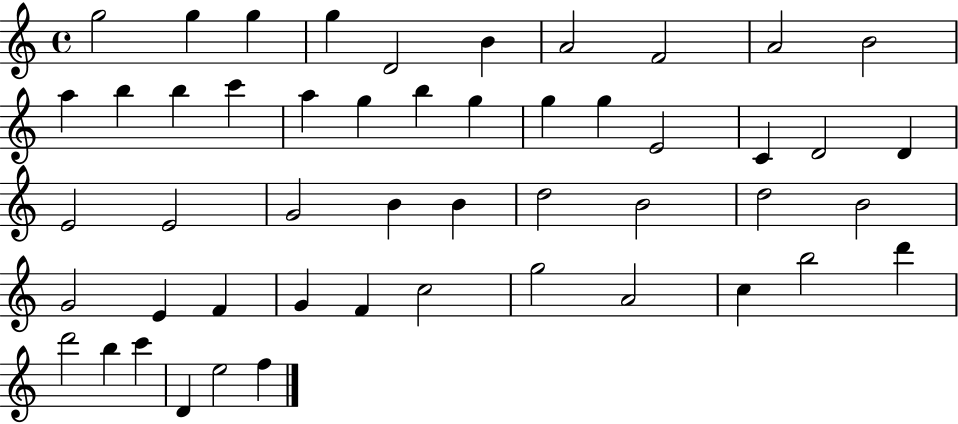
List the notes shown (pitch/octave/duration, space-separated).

G5/h G5/q G5/q G5/q D4/h B4/q A4/h F4/h A4/h B4/h A5/q B5/q B5/q C6/q A5/q G5/q B5/q G5/q G5/q G5/q E4/h C4/q D4/h D4/q E4/h E4/h G4/h B4/q B4/q D5/h B4/h D5/h B4/h G4/h E4/q F4/q G4/q F4/q C5/h G5/h A4/h C5/q B5/h D6/q D6/h B5/q C6/q D4/q E5/h F5/q